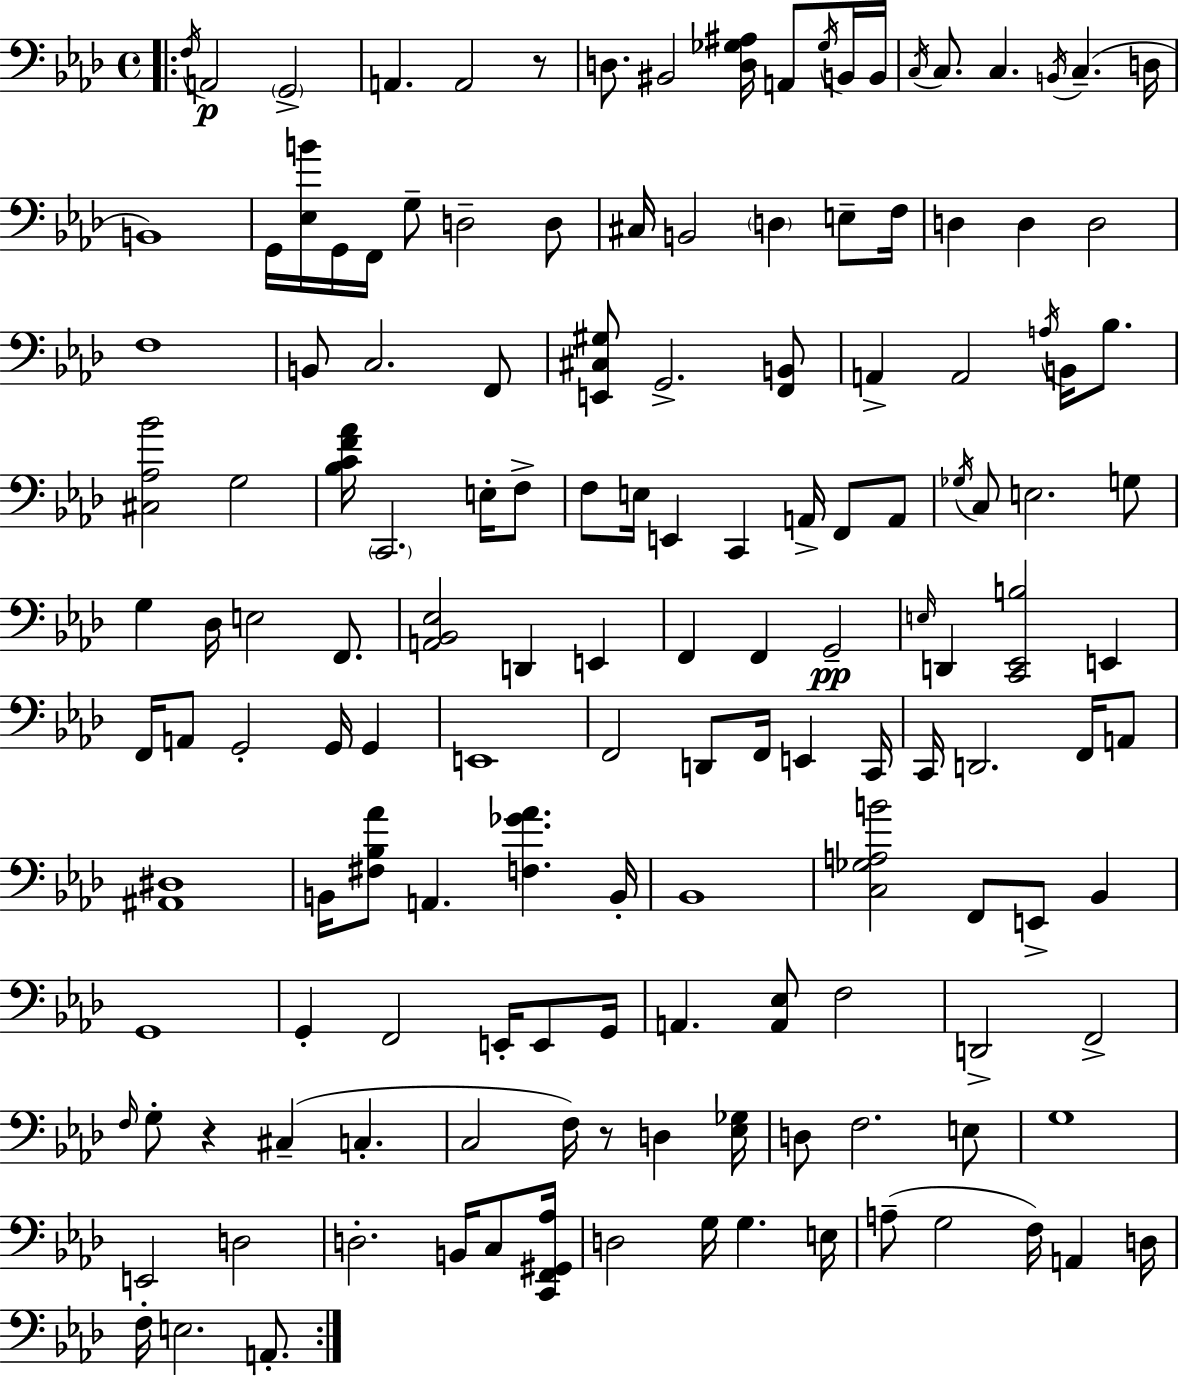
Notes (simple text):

{F3/s} A2/h G2/h A2/q. A2/h R/e D3/e. B#2/h [D3,Gb3,A#3]/s A2/e {Gb3/s} B2/s B2/s {C3/s} C3/e. C3/q. {B2/s} C3/q. D3/s B2/w G2/s [Eb3,B4]/s G2/s F2/s G3/e D3/h D3/e C#3/s B2/h D3/q E3/e F3/s D3/q D3/q D3/h F3/w B2/e C3/h. F2/e [E2,C#3,G#3]/e G2/h. [F2,B2]/e A2/q A2/h {A3/s} B2/s Bb3/e. [C#3,Ab3,Bb4]/h G3/h [Bb3,C4,F4,Ab4]/s C2/h. E3/s F3/e F3/e E3/s E2/q C2/q A2/s F2/e A2/e {Gb3/s} C3/e E3/h. G3/e G3/q Db3/s E3/h F2/e. [A2,Bb2,Eb3]/h D2/q E2/q F2/q F2/q G2/h {E3/s} D2/q [C2,Eb2,B3]/h E2/q F2/s A2/e G2/h G2/s G2/q E2/w F2/h D2/e F2/s E2/q C2/s C2/s D2/h. F2/s A2/e [A#2,D#3]/w B2/s [F#3,Bb3,Ab4]/e A2/q. [F3,Gb4,Ab4]/q. B2/s Bb2/w [C3,Gb3,A3,B4]/h F2/e E2/e Bb2/q G2/w G2/q F2/h E2/s E2/e G2/s A2/q. [A2,Eb3]/e F3/h D2/h F2/h {F3/s} G3/e R/q C#3/q C3/q. C3/h F3/s R/e D3/q [Eb3,Gb3]/s D3/e F3/h. E3/e G3/w E2/h D3/h D3/h. B2/s C3/e [C2,F2,G#2,Ab3]/s D3/h G3/s G3/q. E3/s A3/e G3/h F3/s A2/q D3/s F3/s E3/h. A2/e.